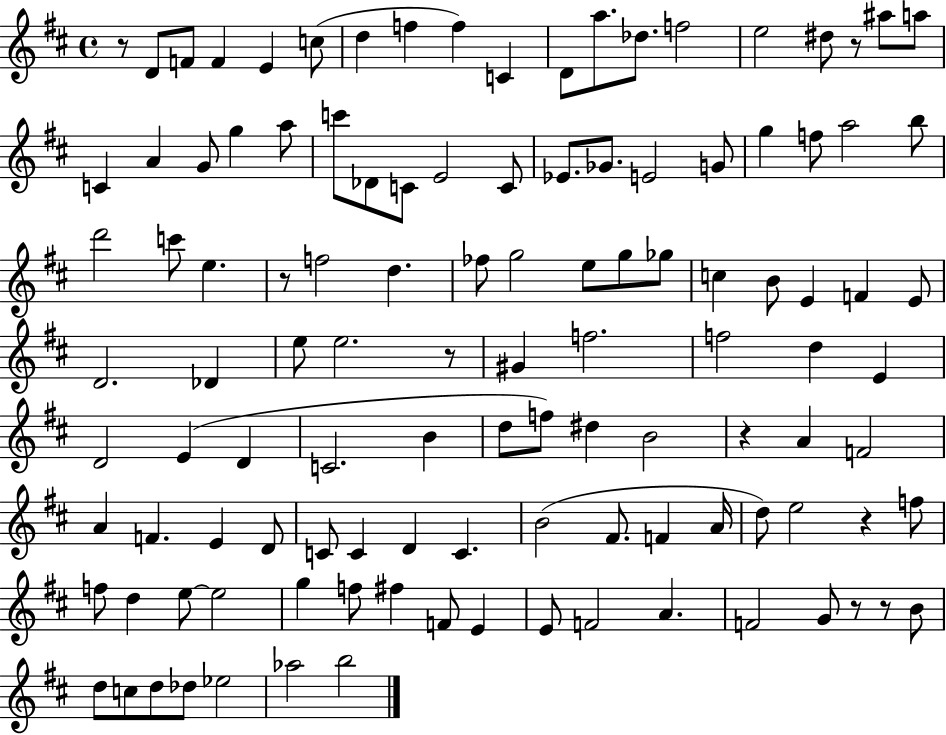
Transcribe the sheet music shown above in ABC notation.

X:1
T:
M:C
L:1/8
K:D
z D =F =F2 E2 (=c | d2 =f2 =f2) =C2 | D a3/2 _d3/2 =f4 | e4 ^d z ^a =a |
=C2 A2 G g2 a | =c' _D =C E4 =C | _E3/2 _G3/2 =E4 =G | g2 =f a4 b |
d'4 =c' e3 | z =f4 d3 | _f g4 e g _g | =c2 B E2 =F2 E |
D6 _D2 | e e6 z | ^G2 =f6 | =f4 d2 E2 |
D4 (E2 D2 | =C6 B2 | d =f) ^d2 B4 | z2 A2 =F4 |
A2 =F3 E2 D | =C =C2 D2 =C3 | (B4 F3/2 =F2 A/2 | d) e4 z2 =f |
=f d2 e- e4 | g2 =f ^f2 =F E2 | E =F4 A3 | =F4 G z z B |
d =c d _d _e4 | _a4 b4 |]